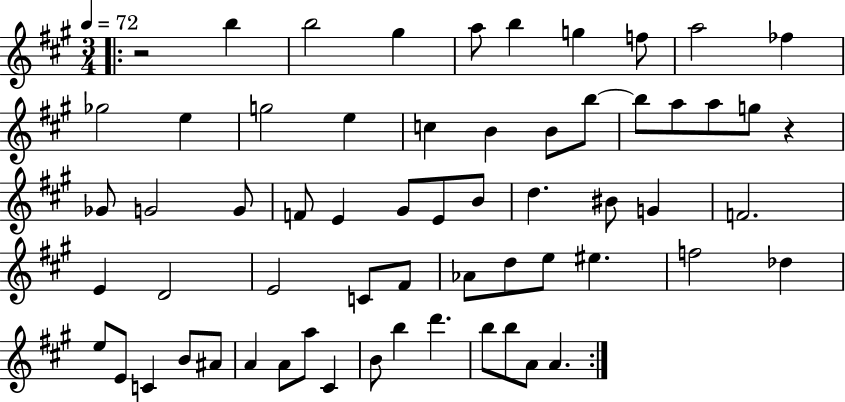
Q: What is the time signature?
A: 3/4